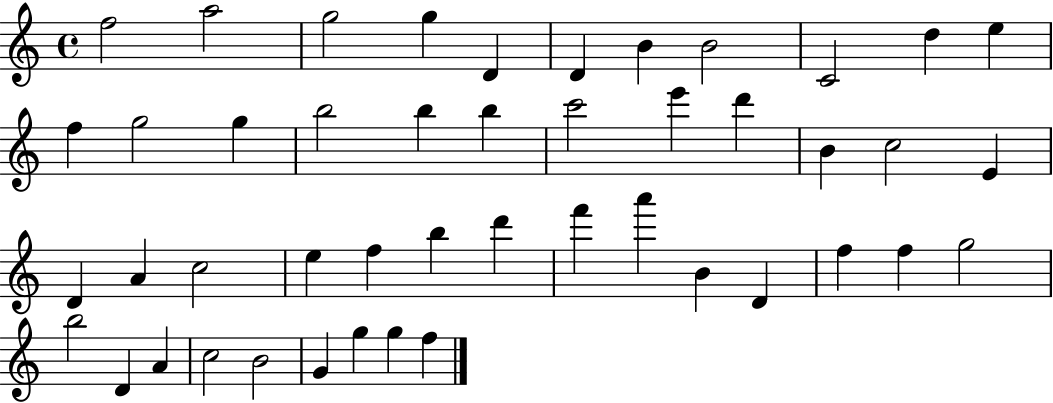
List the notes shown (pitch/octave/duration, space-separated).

F5/h A5/h G5/h G5/q D4/q D4/q B4/q B4/h C4/h D5/q E5/q F5/q G5/h G5/q B5/h B5/q B5/q C6/h E6/q D6/q B4/q C5/h E4/q D4/q A4/q C5/h E5/q F5/q B5/q D6/q F6/q A6/q B4/q D4/q F5/q F5/q G5/h B5/h D4/q A4/q C5/h B4/h G4/q G5/q G5/q F5/q